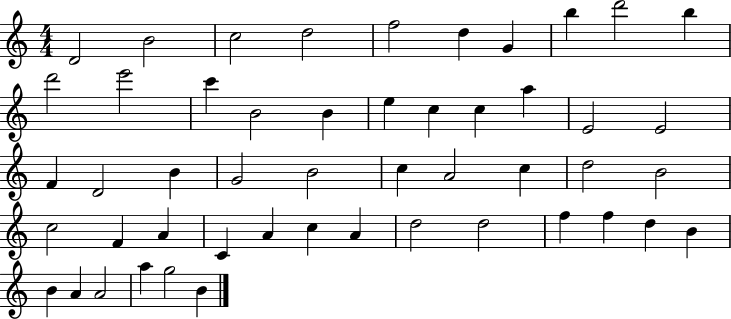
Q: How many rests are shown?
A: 0